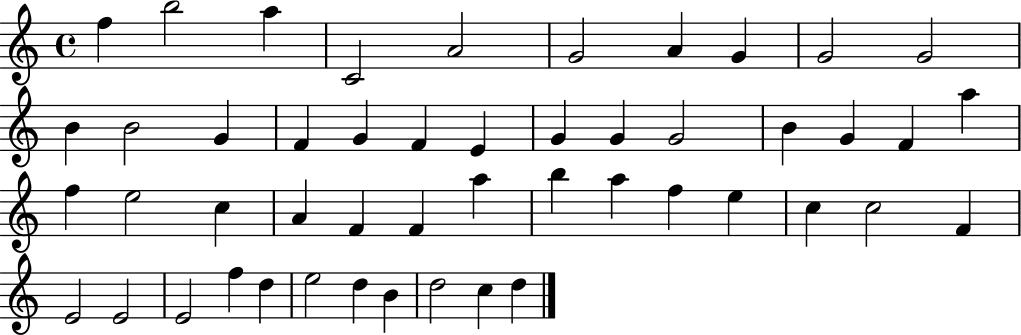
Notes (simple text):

F5/q B5/h A5/q C4/h A4/h G4/h A4/q G4/q G4/h G4/h B4/q B4/h G4/q F4/q G4/q F4/q E4/q G4/q G4/q G4/h B4/q G4/q F4/q A5/q F5/q E5/h C5/q A4/q F4/q F4/q A5/q B5/q A5/q F5/q E5/q C5/q C5/h F4/q E4/h E4/h E4/h F5/q D5/q E5/h D5/q B4/q D5/h C5/q D5/q